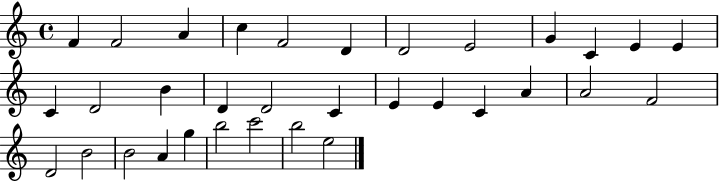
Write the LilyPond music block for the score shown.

{
  \clef treble
  \time 4/4
  \defaultTimeSignature
  \key c \major
  f'4 f'2 a'4 | c''4 f'2 d'4 | d'2 e'2 | g'4 c'4 e'4 e'4 | \break c'4 d'2 b'4 | d'4 d'2 c'4 | e'4 e'4 c'4 a'4 | a'2 f'2 | \break d'2 b'2 | b'2 a'4 g''4 | b''2 c'''2 | b''2 e''2 | \break \bar "|."
}